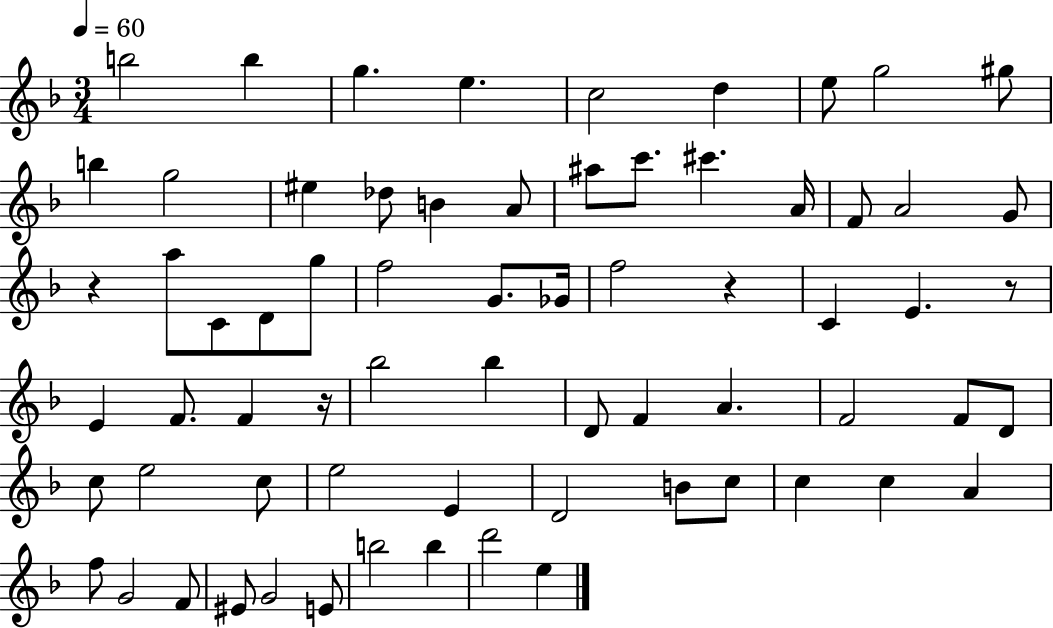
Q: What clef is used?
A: treble